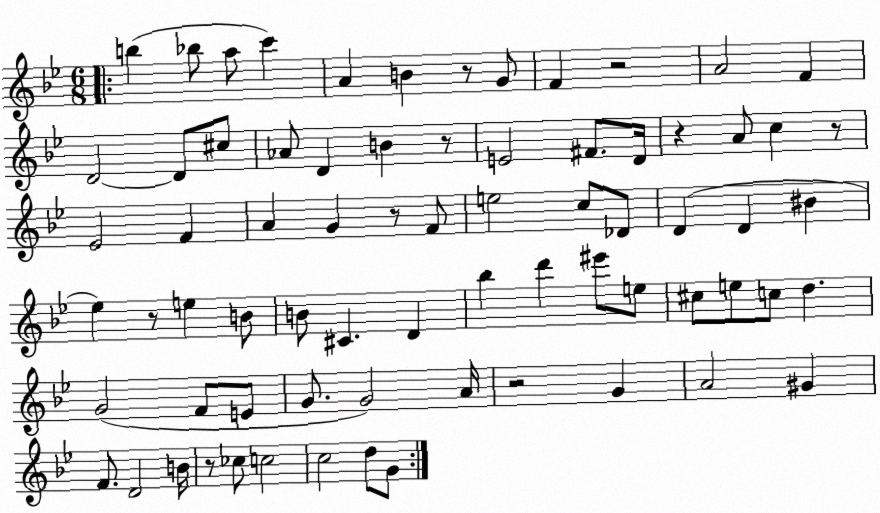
X:1
T:
M:6/8
L:1/8
K:Bb
|: (=b2 _b a c'2) | A2 =B2 z G | F2 z4 | A4 F2 |
D4- D ^c | _A D2 =B2 z | =E4 ^F3/2 D/2 | z2 A c2 z |
E4 F2 | A2 G2 z F | =e4 c _D | (D2 D2 ^B2 |
e2) z =e2 =B | =B ^C3 D2 | b2 d'2 ^e' =e | ^c =e =c d3 |
(G4 F =E | G3/2 G4) A/2 | z4 G2 | A4 ^G2 |
F3/2 D4 =B/2 | z _c =c4 | c4 d G :|